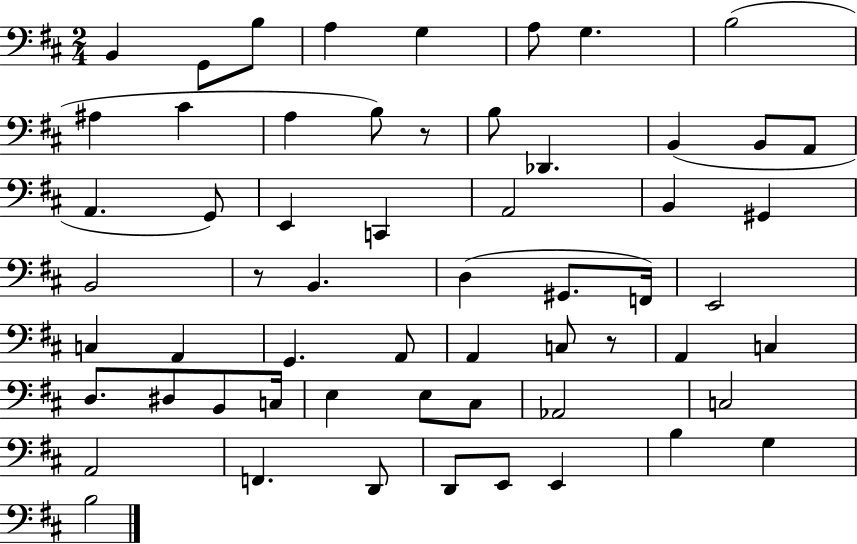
X:1
T:
M:2/4
L:1/8
K:D clef=bass
B,,2 G,, B, | A,2 G,2 | A, G,3 | (B,4 |
^A,2 C2 | A,2 B,) z | B, _D,,3 | (B,,2 B,, A,, |
A,,3 G,,) | E,,2 =C,,2 | A,,4 | B,,2 ^G,,2 |
B,,4 | z B,,3 | (D,2 ^G,,3/2 =F,,/2) | E,,4 |
=C,2 A,,2 | G,,3 A,, | A,,2 =C, z | A,,2 =C,2 |
D,3/2 ^D, B,, =C,/2 | E,2 E, C, | _A,,4 | =C,4 |
A,,4 | =F,,3 D,, | D,, E,, E,,2 | B,2 G,2 |
B,4 |]